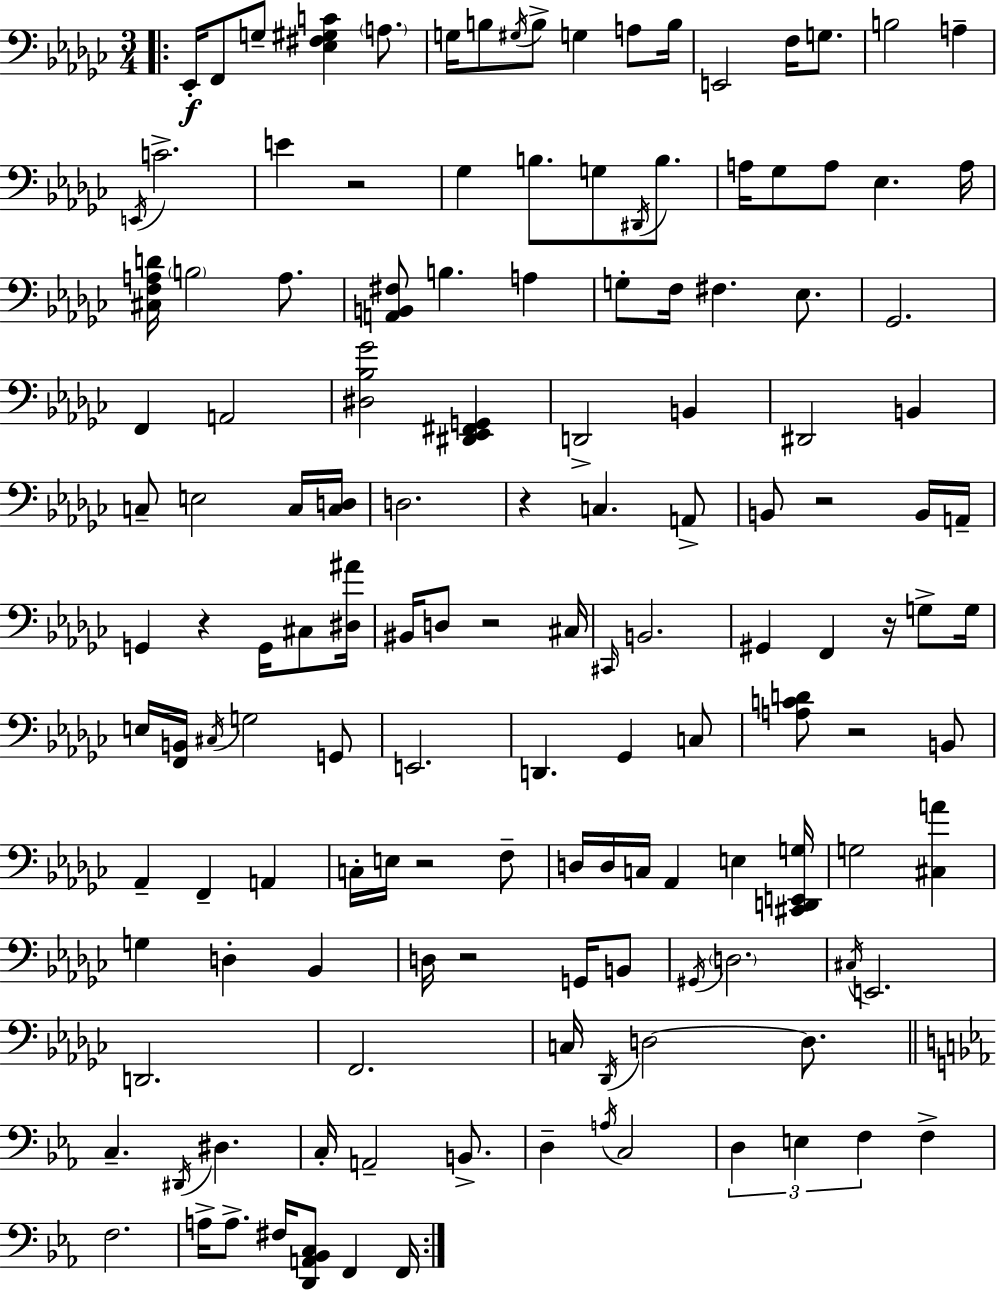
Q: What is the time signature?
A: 3/4